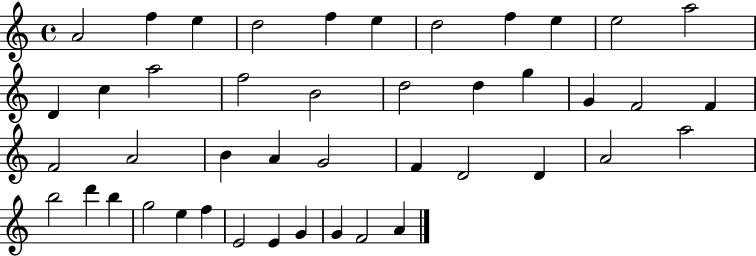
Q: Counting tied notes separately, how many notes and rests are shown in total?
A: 44